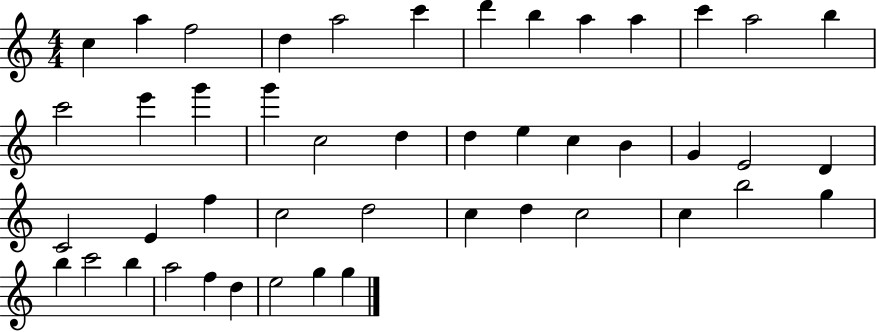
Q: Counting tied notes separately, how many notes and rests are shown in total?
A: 46